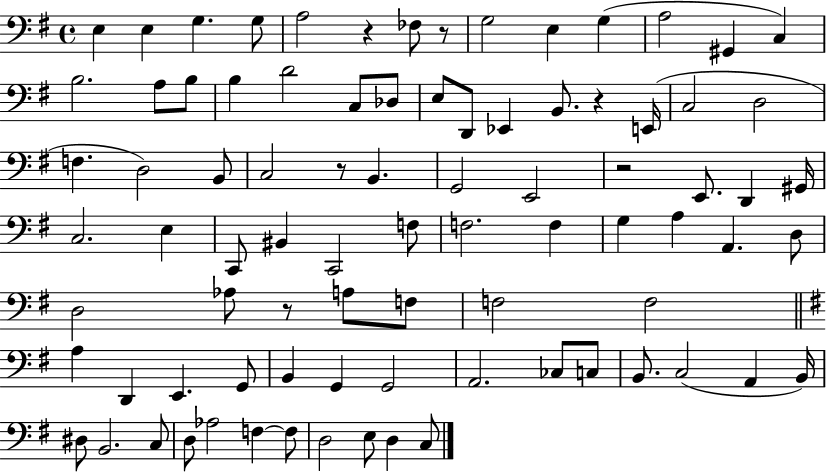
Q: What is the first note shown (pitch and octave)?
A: E3